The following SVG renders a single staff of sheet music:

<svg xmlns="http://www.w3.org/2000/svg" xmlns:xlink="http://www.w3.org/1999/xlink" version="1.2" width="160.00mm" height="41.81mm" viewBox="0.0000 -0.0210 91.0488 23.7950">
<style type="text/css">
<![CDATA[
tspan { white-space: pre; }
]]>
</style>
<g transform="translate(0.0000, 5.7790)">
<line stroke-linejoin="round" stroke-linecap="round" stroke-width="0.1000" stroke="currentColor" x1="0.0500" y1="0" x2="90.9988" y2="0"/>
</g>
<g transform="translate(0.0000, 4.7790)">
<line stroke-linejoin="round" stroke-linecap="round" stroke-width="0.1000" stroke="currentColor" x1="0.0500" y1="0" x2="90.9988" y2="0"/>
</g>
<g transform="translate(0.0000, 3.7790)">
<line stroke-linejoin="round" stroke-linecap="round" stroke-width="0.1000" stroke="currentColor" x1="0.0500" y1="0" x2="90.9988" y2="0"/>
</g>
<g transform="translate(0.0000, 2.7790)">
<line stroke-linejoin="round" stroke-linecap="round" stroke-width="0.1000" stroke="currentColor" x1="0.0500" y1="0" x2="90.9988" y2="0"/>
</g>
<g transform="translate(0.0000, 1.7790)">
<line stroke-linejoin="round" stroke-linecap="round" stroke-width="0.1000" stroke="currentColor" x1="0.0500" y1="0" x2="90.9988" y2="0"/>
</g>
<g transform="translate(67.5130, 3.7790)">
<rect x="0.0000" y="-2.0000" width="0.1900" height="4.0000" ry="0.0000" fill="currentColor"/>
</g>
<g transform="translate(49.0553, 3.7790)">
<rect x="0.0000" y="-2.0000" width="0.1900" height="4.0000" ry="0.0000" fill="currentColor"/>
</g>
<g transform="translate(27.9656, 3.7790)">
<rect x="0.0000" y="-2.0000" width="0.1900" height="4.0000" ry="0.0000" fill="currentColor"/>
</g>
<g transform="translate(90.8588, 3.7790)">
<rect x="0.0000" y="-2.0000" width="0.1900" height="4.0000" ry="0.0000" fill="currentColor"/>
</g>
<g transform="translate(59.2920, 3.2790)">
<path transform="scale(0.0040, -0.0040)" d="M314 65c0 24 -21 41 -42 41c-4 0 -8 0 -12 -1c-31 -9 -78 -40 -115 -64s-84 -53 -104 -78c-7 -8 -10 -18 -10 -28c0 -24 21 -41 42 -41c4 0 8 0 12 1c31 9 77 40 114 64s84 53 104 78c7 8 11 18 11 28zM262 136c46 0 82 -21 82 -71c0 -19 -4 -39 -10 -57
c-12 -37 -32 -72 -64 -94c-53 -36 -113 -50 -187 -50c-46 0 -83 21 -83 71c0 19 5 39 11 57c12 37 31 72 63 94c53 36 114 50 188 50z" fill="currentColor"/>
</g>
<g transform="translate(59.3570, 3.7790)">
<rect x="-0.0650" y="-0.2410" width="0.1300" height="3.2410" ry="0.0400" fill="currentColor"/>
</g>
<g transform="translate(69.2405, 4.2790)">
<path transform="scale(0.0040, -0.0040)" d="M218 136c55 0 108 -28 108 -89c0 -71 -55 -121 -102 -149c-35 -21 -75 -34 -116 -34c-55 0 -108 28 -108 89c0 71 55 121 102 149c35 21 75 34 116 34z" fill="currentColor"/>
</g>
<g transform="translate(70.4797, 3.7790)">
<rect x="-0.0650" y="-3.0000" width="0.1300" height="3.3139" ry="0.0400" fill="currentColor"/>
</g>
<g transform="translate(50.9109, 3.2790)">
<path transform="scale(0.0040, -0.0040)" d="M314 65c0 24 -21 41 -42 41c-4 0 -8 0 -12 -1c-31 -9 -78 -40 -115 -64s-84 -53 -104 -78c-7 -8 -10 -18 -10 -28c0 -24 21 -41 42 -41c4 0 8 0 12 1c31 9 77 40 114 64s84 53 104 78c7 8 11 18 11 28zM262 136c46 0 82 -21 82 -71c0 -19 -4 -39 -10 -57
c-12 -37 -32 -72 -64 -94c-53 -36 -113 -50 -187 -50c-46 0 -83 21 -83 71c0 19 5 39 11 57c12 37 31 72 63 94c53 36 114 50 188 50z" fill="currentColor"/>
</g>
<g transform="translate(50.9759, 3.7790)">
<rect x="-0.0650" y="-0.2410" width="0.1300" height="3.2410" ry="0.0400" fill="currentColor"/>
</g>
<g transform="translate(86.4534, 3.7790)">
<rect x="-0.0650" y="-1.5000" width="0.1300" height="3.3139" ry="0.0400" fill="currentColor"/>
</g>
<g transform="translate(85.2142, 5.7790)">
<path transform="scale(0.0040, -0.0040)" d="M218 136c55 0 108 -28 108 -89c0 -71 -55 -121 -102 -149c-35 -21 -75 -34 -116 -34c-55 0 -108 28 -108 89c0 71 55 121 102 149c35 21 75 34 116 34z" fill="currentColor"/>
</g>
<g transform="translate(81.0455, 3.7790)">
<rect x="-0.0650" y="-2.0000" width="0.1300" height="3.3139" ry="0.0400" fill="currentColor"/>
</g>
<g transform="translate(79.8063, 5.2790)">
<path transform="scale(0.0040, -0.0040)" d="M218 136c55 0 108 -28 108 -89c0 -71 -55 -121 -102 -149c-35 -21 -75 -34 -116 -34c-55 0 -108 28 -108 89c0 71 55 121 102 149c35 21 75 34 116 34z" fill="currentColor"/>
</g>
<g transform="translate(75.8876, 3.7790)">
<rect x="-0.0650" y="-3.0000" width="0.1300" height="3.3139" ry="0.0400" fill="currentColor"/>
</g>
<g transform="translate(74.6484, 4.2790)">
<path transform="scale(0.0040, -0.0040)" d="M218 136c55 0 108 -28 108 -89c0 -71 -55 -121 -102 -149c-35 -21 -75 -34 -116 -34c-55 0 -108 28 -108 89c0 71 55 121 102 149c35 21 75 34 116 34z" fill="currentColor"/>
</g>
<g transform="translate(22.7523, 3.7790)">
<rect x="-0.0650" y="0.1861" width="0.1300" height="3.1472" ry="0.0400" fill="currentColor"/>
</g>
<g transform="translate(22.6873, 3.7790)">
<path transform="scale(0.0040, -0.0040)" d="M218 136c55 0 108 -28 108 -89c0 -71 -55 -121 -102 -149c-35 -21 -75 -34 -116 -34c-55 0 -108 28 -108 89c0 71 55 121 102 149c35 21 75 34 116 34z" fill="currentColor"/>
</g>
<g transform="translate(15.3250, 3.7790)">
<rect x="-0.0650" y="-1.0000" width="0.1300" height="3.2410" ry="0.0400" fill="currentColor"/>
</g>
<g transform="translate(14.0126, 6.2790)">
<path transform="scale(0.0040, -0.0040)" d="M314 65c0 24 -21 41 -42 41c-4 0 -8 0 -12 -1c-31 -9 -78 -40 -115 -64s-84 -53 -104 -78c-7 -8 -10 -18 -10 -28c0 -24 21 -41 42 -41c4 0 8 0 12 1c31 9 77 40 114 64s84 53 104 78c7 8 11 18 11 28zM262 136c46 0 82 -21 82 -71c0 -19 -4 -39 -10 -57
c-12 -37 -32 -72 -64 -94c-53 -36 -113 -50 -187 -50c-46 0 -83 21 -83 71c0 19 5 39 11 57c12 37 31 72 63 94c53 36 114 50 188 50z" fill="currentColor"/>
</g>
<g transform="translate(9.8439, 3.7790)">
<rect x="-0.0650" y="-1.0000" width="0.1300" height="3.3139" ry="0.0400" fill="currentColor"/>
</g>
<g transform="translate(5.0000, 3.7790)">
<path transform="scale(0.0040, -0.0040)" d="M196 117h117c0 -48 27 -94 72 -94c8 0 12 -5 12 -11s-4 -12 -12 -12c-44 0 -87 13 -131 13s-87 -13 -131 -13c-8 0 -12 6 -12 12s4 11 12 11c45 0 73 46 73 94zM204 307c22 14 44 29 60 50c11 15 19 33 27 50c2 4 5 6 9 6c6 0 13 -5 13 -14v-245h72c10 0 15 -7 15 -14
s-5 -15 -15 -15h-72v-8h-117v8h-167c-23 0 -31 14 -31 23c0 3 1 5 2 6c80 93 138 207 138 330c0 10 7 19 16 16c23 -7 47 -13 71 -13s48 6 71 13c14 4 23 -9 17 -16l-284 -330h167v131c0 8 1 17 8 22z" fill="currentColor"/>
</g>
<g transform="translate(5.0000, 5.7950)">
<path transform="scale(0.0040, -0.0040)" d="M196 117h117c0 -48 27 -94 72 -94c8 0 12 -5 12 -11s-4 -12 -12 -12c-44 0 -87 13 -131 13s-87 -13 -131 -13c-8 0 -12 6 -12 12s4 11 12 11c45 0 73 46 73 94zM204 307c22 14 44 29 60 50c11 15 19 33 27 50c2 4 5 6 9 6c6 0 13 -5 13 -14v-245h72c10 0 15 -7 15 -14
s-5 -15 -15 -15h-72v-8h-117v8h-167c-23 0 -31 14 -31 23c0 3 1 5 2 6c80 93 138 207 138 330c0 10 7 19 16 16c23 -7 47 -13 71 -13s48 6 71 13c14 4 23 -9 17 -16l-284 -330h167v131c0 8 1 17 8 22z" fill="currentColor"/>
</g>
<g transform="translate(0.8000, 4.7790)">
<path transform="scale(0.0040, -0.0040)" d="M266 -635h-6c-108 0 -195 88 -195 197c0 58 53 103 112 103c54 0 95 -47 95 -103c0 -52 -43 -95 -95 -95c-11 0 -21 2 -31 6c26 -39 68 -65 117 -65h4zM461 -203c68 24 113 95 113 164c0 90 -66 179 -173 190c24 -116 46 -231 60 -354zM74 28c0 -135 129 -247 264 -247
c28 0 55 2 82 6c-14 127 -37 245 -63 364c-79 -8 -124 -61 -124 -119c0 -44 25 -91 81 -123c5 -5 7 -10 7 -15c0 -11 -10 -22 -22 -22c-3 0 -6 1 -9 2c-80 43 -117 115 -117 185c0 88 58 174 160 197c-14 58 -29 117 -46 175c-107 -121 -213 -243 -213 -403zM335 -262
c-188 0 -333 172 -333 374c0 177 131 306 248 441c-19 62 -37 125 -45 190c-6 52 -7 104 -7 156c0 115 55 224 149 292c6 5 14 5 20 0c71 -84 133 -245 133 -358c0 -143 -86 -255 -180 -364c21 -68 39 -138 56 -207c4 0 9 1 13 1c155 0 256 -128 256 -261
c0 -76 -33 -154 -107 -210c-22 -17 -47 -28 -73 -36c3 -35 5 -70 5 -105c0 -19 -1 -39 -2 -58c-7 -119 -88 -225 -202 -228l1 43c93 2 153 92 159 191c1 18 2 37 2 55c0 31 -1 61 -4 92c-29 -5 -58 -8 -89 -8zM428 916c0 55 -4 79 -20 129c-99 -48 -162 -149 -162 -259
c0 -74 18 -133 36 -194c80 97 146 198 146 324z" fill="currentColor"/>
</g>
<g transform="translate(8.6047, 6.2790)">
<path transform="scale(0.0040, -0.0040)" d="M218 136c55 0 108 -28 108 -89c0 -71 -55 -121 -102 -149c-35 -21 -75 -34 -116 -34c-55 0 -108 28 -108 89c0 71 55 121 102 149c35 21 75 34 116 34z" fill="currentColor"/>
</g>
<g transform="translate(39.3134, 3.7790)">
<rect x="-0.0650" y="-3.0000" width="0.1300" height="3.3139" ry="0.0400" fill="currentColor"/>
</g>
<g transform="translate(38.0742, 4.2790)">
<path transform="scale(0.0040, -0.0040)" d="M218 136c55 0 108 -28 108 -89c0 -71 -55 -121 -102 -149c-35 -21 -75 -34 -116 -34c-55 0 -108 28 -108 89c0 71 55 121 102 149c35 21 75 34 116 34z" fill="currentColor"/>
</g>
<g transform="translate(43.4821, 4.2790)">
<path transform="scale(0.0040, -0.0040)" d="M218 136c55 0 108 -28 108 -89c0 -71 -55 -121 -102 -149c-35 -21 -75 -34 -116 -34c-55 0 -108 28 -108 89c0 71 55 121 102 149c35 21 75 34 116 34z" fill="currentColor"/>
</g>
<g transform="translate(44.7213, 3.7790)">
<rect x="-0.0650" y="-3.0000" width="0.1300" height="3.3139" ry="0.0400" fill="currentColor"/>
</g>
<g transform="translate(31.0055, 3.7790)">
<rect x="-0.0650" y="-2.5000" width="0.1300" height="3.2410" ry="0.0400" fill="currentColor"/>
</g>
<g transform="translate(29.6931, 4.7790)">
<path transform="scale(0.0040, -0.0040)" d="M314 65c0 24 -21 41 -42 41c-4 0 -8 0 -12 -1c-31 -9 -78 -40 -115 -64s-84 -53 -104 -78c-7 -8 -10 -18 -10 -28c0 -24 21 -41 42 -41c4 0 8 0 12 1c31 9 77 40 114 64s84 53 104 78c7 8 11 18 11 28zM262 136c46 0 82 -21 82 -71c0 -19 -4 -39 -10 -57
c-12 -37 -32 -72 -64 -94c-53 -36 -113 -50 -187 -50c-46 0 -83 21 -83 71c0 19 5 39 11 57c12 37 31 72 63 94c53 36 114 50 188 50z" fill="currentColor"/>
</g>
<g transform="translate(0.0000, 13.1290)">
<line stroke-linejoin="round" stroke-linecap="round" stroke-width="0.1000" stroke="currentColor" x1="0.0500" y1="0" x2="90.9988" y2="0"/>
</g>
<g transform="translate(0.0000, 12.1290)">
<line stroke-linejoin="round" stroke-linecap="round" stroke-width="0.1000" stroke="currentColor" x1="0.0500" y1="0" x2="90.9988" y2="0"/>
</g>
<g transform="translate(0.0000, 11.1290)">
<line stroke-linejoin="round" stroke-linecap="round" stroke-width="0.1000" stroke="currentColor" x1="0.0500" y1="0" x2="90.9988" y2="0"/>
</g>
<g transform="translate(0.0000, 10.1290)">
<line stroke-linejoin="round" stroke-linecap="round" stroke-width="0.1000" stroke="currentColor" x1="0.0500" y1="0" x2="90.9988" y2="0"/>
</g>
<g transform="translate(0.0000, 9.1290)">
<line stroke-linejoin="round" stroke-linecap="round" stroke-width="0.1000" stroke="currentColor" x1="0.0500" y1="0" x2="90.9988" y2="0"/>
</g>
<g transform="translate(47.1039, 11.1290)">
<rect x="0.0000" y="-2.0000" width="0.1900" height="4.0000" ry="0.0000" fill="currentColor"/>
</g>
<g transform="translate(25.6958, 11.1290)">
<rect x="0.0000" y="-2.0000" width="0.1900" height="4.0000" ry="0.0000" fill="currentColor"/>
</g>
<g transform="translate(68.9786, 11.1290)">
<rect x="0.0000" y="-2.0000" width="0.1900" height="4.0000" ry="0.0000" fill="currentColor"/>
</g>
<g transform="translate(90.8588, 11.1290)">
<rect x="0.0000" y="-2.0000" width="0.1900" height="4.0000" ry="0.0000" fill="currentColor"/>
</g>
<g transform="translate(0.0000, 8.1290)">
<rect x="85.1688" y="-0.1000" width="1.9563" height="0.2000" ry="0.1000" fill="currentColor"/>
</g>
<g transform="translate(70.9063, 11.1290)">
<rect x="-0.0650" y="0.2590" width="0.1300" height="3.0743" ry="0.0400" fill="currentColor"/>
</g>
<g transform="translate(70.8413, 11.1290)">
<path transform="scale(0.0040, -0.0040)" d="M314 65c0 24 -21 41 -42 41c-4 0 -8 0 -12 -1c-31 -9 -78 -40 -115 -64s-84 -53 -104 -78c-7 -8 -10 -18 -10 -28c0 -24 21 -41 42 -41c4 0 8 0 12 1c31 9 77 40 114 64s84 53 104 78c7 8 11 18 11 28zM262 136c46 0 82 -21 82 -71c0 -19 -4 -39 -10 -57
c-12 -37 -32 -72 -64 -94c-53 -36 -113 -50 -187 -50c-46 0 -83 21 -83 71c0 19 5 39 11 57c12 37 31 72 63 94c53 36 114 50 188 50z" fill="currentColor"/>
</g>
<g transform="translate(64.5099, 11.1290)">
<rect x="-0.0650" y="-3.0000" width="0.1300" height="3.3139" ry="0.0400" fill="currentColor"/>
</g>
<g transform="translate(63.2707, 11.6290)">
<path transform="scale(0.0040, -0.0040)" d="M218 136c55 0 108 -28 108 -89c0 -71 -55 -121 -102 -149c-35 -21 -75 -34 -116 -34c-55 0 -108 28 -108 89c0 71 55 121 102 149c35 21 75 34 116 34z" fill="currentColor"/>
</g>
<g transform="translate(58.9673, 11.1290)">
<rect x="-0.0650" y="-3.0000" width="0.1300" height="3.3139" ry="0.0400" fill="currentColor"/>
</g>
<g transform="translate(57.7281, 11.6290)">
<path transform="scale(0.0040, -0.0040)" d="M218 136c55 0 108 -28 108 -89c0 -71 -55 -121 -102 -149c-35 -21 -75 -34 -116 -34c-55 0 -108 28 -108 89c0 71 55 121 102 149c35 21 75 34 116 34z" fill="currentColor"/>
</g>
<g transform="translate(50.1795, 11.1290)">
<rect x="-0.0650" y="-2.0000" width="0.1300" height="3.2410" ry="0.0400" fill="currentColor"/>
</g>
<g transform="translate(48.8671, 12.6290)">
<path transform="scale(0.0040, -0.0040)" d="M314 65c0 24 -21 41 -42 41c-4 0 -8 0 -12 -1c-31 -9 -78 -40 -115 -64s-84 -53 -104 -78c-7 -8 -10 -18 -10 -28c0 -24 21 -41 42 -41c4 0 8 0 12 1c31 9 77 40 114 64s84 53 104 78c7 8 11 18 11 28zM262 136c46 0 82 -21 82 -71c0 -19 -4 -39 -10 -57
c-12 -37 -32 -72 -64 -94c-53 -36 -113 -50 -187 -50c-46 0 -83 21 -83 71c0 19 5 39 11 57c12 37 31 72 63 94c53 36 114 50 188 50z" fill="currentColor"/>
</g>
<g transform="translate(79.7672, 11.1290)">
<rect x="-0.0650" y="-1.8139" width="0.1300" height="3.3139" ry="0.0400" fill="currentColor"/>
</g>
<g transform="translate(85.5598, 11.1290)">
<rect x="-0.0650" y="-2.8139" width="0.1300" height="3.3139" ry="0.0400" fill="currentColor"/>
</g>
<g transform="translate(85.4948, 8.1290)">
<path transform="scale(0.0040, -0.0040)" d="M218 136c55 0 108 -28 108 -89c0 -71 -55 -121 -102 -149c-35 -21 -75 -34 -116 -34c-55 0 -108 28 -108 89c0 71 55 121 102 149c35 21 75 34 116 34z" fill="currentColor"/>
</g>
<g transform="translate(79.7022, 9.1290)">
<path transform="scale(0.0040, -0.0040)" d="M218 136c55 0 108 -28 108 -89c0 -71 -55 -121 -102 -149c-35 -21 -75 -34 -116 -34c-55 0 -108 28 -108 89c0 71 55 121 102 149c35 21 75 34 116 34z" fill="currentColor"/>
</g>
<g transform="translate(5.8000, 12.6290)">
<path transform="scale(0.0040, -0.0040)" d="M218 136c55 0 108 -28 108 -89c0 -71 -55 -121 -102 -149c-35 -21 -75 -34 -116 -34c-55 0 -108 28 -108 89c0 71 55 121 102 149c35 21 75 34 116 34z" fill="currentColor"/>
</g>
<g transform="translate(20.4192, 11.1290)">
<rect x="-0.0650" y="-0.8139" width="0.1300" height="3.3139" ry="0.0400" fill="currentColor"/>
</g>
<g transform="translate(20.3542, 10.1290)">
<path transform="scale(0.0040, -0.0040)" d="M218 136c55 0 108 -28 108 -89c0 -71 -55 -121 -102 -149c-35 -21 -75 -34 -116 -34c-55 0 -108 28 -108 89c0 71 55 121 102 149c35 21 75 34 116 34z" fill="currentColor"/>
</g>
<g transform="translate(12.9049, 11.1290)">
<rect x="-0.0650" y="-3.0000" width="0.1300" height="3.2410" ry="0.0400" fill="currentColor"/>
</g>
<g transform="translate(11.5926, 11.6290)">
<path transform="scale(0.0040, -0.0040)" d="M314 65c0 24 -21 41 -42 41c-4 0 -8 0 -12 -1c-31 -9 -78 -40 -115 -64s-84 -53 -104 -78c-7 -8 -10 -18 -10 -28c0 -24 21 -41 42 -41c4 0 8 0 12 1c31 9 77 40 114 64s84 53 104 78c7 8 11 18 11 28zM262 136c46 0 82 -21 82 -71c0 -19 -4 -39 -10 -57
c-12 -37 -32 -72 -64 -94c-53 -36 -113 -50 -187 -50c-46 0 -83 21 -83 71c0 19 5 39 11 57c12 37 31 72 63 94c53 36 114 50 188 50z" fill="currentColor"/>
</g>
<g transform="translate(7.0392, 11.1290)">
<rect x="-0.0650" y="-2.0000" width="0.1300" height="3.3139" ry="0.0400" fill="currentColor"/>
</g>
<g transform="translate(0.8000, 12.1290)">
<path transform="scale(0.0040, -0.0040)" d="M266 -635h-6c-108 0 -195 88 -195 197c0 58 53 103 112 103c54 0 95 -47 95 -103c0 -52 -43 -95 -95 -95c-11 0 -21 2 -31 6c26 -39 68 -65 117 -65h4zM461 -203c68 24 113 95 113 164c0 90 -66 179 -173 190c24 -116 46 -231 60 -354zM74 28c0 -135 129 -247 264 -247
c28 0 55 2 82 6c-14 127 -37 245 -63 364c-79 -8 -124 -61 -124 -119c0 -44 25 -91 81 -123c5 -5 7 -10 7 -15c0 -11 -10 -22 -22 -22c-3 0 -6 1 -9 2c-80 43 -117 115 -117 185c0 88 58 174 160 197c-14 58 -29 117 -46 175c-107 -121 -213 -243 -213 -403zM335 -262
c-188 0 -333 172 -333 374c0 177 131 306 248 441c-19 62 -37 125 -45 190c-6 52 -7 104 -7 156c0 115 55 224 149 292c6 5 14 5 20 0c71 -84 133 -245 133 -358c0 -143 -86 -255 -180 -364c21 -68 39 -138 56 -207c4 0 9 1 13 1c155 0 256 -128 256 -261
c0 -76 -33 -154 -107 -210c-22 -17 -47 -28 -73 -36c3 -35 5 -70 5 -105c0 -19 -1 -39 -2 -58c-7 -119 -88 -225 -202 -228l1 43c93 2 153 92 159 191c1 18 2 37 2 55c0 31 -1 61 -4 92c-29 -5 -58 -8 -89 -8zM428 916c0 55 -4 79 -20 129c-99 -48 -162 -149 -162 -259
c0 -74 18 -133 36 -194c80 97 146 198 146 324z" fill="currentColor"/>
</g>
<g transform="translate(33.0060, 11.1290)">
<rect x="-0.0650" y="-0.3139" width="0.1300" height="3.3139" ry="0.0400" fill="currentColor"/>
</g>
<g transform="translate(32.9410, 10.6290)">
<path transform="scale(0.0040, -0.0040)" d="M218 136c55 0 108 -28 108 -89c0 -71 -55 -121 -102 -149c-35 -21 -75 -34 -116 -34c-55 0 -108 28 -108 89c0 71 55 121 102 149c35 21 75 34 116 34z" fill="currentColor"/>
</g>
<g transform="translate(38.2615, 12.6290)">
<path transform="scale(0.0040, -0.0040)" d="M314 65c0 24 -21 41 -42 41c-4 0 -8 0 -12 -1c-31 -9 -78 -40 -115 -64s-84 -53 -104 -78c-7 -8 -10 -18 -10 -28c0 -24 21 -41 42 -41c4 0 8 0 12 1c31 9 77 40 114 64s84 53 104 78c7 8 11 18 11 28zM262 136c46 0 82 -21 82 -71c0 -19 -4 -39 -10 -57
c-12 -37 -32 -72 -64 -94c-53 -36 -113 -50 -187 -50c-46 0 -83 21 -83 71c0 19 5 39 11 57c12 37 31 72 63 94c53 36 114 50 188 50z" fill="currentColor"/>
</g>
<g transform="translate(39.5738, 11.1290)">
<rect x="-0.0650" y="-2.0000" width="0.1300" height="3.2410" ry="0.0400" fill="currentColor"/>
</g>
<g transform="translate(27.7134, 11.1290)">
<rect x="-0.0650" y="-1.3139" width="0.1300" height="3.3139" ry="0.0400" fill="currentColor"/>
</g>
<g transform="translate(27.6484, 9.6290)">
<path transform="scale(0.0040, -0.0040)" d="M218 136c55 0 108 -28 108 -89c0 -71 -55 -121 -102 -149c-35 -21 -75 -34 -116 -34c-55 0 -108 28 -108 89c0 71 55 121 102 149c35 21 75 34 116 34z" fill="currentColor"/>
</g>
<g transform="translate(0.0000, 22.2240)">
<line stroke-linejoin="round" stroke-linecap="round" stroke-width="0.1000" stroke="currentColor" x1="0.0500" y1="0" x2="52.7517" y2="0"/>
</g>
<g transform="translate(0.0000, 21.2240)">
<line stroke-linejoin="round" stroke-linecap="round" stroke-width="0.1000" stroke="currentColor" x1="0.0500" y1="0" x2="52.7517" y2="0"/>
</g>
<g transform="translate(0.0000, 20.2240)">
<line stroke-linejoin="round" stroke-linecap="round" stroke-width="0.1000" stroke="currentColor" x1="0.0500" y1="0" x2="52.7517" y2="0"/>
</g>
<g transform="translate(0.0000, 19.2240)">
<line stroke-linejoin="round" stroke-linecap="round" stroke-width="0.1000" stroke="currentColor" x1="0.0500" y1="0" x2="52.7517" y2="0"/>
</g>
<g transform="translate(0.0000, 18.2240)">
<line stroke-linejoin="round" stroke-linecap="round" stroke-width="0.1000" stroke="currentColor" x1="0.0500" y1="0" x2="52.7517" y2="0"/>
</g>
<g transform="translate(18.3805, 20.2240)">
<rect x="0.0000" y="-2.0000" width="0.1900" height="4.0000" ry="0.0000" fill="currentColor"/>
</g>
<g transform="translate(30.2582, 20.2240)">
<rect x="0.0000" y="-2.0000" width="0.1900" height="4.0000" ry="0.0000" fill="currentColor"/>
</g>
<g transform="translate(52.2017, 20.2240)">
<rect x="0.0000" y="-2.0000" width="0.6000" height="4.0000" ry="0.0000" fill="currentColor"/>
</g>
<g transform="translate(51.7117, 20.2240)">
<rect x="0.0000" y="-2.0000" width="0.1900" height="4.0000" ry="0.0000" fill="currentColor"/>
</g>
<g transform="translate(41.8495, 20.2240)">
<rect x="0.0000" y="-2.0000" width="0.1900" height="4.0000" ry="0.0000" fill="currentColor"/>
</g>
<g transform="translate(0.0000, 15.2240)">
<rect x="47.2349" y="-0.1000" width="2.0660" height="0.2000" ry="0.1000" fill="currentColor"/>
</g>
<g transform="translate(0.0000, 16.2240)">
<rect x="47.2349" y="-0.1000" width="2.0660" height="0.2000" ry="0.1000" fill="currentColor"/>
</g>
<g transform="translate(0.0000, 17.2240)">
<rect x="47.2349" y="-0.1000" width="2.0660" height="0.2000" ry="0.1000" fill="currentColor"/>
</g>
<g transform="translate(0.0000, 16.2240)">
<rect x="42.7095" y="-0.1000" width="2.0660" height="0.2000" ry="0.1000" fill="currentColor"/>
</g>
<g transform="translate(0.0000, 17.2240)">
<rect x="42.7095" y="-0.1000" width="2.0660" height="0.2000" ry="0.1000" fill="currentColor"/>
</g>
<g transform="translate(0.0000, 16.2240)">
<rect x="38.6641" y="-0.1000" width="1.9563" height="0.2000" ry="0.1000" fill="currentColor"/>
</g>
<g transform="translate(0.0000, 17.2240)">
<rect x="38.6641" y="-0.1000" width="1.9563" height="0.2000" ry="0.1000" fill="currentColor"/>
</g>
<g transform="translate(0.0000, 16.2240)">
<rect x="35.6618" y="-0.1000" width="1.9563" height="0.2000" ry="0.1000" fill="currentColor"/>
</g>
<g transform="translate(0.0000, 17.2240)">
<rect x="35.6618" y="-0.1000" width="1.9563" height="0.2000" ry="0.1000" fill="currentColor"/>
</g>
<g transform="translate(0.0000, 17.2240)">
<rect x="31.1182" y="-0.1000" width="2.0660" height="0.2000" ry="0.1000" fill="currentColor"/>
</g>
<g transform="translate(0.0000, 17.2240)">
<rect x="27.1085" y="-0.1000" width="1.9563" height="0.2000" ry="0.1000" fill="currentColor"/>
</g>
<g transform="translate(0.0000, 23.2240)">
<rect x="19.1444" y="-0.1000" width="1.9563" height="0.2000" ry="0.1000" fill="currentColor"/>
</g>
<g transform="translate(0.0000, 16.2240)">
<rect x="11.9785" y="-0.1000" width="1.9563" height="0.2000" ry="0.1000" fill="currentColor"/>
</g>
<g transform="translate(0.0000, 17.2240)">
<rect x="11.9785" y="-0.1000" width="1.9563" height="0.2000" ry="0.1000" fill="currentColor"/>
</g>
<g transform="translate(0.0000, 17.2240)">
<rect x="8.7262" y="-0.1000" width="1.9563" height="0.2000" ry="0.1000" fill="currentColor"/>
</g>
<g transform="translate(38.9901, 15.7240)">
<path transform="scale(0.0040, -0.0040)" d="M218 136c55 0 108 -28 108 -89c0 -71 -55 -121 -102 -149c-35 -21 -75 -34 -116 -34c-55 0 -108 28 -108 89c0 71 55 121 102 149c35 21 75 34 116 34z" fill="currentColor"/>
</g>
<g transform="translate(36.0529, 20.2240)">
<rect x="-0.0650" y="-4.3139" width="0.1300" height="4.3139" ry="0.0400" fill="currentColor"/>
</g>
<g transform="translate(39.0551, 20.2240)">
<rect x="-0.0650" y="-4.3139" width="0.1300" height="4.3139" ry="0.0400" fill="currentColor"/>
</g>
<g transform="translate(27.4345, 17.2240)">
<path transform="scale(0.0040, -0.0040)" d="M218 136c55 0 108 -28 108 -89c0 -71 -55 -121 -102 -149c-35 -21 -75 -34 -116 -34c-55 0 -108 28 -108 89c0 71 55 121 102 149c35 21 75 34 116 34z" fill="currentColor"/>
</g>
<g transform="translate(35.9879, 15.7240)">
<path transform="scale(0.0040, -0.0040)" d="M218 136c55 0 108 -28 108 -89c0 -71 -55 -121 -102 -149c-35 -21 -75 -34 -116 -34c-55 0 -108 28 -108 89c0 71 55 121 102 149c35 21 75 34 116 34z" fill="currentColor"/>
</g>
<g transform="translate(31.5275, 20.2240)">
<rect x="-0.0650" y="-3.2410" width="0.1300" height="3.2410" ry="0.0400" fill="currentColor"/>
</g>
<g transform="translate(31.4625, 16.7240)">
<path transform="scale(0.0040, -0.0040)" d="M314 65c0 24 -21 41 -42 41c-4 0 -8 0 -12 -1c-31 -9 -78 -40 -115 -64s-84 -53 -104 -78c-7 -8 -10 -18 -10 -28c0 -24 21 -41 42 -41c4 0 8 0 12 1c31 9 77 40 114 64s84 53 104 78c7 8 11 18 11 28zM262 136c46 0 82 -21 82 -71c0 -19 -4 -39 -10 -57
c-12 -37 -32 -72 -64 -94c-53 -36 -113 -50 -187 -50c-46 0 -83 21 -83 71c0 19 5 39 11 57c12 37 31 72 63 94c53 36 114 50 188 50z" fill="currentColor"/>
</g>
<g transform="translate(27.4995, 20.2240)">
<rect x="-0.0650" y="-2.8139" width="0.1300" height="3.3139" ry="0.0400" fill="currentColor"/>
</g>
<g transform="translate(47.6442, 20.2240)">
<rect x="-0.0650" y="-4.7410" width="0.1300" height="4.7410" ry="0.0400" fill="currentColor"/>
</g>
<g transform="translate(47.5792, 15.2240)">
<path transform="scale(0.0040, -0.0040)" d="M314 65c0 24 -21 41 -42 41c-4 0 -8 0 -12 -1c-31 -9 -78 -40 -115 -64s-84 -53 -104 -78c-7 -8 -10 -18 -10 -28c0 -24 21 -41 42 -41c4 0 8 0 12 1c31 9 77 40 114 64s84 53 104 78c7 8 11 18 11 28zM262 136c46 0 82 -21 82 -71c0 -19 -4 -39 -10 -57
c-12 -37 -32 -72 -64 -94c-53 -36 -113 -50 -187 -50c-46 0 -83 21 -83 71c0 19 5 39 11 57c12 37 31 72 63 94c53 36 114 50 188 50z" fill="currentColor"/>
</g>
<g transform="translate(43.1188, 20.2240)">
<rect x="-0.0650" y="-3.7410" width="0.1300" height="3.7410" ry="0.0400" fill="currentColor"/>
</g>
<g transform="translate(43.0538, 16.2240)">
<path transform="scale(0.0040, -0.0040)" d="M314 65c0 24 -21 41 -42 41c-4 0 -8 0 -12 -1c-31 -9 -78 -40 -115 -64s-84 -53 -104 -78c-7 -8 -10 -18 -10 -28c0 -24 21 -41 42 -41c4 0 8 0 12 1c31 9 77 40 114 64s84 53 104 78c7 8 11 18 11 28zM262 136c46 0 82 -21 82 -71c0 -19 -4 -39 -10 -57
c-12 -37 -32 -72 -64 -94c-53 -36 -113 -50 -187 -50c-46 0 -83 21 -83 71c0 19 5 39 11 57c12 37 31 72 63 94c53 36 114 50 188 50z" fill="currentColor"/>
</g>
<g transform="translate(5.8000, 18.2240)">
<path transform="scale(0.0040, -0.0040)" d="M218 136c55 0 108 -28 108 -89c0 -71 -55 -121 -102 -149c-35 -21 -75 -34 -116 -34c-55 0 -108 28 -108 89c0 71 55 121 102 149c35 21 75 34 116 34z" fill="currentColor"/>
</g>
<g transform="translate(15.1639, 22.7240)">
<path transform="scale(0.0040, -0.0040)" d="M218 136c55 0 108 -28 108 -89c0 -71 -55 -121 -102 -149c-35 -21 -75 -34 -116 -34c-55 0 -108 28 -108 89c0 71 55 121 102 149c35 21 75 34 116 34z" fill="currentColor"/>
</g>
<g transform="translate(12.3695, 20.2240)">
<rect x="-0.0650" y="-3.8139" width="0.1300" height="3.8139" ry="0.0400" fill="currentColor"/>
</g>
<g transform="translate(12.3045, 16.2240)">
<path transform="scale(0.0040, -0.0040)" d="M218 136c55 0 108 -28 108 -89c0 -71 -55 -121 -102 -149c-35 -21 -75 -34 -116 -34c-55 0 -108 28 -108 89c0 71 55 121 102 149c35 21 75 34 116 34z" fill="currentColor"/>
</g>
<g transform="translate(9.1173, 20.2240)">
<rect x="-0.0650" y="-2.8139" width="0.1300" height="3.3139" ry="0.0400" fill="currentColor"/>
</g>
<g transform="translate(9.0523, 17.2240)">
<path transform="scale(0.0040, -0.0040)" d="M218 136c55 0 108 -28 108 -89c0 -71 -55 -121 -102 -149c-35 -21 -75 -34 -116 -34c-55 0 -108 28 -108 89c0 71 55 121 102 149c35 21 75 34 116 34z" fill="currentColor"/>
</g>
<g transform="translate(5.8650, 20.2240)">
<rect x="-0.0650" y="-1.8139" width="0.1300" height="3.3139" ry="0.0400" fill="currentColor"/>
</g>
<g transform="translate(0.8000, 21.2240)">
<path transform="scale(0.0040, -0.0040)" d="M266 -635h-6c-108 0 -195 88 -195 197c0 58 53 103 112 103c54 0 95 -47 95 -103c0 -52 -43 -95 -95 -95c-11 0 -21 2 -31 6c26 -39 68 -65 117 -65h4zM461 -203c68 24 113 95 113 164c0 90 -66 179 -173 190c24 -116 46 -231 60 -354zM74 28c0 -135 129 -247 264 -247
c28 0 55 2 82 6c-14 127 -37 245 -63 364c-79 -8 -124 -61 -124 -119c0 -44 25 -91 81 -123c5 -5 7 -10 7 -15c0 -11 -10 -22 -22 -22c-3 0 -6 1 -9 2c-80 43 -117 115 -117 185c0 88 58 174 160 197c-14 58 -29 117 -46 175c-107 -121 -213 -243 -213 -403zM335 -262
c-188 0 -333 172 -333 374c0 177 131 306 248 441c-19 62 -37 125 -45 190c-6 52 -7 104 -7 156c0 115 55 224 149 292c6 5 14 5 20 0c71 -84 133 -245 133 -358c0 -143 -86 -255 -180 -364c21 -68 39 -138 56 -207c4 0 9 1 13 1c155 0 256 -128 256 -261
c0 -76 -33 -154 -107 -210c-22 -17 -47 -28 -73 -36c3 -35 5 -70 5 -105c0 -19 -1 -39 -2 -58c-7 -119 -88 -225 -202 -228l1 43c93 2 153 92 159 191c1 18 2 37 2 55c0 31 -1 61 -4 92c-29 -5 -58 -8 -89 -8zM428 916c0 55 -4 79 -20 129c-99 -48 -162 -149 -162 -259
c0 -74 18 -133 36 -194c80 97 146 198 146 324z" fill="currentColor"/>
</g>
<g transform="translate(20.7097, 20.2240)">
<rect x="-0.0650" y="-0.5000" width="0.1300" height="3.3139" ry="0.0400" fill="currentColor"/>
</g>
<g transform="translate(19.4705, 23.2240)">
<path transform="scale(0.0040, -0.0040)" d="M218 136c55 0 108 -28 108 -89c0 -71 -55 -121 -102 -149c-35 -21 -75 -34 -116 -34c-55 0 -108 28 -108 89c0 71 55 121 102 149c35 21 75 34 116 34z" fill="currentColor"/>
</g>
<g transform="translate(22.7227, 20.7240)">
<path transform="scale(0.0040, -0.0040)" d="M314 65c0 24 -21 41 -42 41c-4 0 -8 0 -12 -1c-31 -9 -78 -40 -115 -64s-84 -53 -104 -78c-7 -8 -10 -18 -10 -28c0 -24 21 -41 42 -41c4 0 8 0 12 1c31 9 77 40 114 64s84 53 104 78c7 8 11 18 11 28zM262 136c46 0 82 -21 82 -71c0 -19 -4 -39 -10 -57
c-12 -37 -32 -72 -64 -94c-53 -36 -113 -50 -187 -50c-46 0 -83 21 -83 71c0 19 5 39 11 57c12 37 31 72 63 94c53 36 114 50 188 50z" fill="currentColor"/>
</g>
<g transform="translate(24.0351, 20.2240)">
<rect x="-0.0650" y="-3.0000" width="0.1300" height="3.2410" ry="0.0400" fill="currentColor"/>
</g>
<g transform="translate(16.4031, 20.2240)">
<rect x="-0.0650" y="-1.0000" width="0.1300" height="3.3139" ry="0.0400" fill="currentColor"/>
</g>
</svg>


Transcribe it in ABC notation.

X:1
T:
M:4/4
L:1/8
K:C
D2 D4 B2 | G4 A2 A2 | c4 c4 | A2 A2 F2 E2 |
F2 A4 d2 | e2 c2 F4 | F4 A2 A2 | B4 f2 a2 |
f2 a2 c'2 D2 | C2 A4 a2 | b4 d'2 d'2 | c'4 e'4 |]